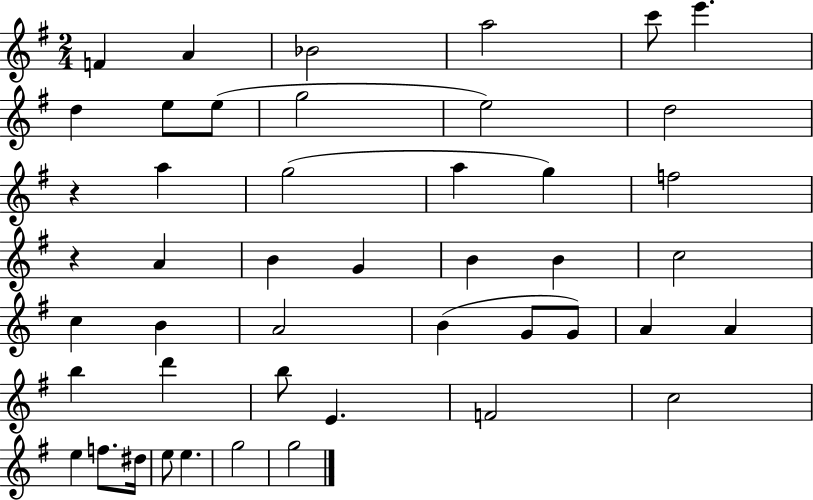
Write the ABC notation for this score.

X:1
T:
M:2/4
L:1/8
K:G
=F2 A2 | _B4 | a4 | c' e'3 |
d2 e (e | g4 | e4) | d4 |
z2 a2 | (g4 | a2 g2) | =f4 |
z2 A2 | B2 G2 | B2 B2 | c4 |
c2 B2 | A4 | (B2 G G) | A2 A2 |
b2 d'2 | b E3 | =F4 | c4 |
e2 =f3/2 ^d/2 | e e3 | g4 | g4 |]